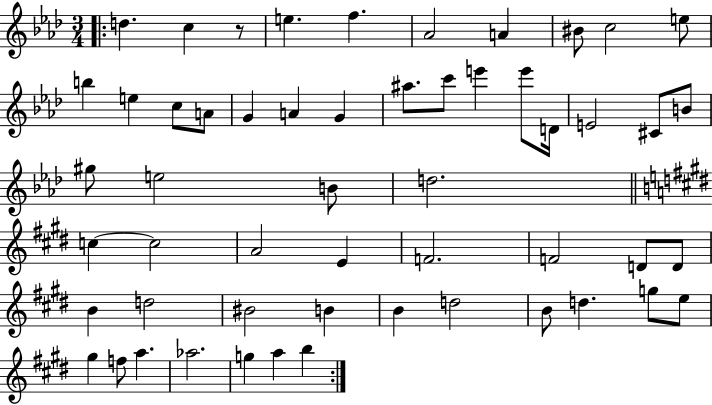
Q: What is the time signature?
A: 3/4